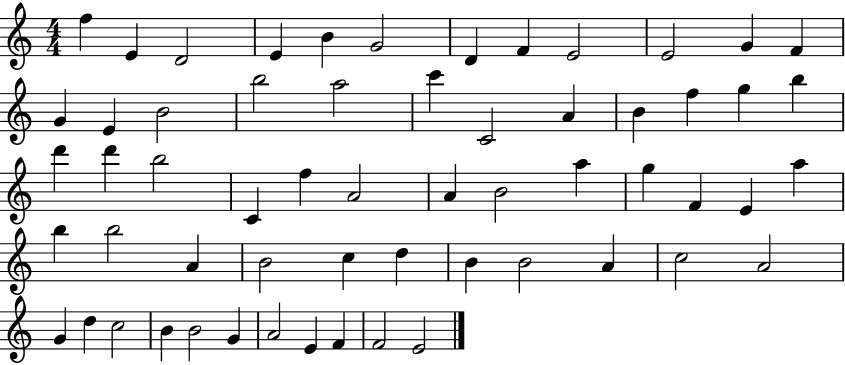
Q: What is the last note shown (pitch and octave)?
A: E4